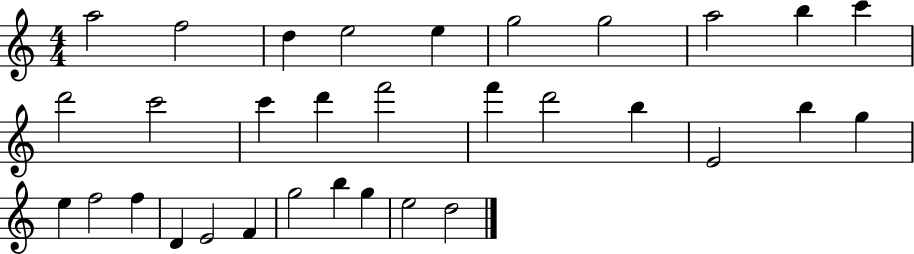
A5/h F5/h D5/q E5/h E5/q G5/h G5/h A5/h B5/q C6/q D6/h C6/h C6/q D6/q F6/h F6/q D6/h B5/q E4/h B5/q G5/q E5/q F5/h F5/q D4/q E4/h F4/q G5/h B5/q G5/q E5/h D5/h